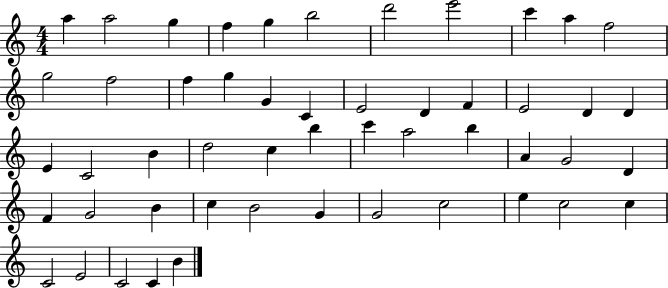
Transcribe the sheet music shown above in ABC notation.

X:1
T:
M:4/4
L:1/8
K:C
a2 a4 g2 | f2 g2 b4 | d'4 e'4 | c'2 a2 f4 |
g4 f4 | f2 g2 G2 C2 | E4 D2 F2 | E4 D2 D2 |
E2 C4 B2 | d4 c2 b2 | c'2 a4 b2 | A2 G4 D2 |
F2 G4 B2 | c2 B4 G2 | G4 c4 | e2 c4 c2 |
C4 E4 | C4 C2 B2 |]